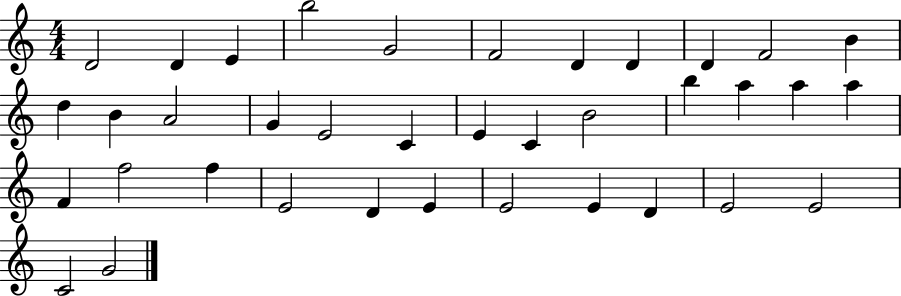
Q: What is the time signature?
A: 4/4